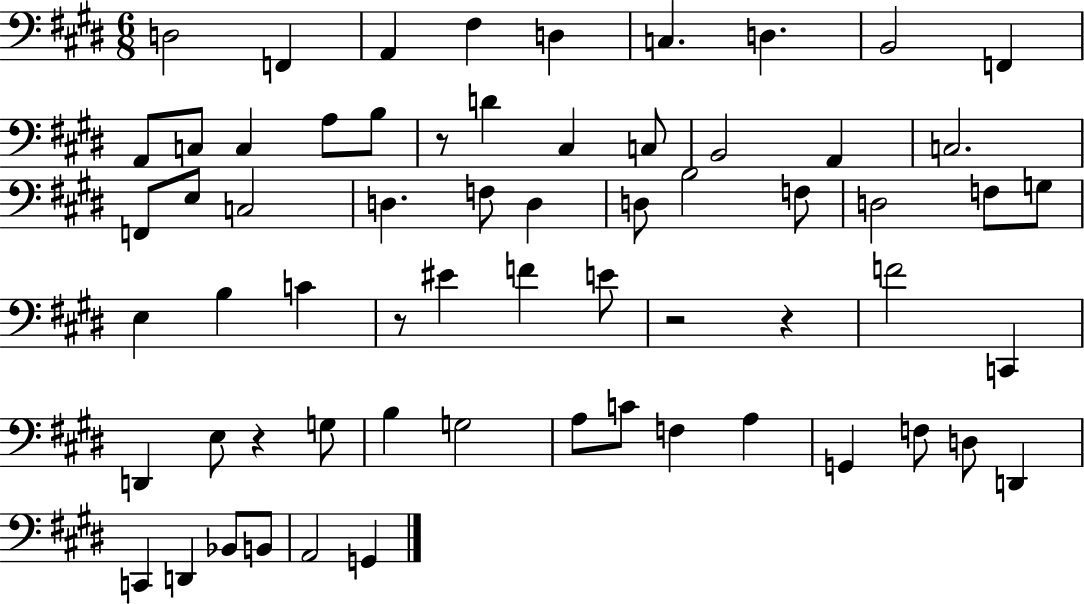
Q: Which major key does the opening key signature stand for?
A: E major